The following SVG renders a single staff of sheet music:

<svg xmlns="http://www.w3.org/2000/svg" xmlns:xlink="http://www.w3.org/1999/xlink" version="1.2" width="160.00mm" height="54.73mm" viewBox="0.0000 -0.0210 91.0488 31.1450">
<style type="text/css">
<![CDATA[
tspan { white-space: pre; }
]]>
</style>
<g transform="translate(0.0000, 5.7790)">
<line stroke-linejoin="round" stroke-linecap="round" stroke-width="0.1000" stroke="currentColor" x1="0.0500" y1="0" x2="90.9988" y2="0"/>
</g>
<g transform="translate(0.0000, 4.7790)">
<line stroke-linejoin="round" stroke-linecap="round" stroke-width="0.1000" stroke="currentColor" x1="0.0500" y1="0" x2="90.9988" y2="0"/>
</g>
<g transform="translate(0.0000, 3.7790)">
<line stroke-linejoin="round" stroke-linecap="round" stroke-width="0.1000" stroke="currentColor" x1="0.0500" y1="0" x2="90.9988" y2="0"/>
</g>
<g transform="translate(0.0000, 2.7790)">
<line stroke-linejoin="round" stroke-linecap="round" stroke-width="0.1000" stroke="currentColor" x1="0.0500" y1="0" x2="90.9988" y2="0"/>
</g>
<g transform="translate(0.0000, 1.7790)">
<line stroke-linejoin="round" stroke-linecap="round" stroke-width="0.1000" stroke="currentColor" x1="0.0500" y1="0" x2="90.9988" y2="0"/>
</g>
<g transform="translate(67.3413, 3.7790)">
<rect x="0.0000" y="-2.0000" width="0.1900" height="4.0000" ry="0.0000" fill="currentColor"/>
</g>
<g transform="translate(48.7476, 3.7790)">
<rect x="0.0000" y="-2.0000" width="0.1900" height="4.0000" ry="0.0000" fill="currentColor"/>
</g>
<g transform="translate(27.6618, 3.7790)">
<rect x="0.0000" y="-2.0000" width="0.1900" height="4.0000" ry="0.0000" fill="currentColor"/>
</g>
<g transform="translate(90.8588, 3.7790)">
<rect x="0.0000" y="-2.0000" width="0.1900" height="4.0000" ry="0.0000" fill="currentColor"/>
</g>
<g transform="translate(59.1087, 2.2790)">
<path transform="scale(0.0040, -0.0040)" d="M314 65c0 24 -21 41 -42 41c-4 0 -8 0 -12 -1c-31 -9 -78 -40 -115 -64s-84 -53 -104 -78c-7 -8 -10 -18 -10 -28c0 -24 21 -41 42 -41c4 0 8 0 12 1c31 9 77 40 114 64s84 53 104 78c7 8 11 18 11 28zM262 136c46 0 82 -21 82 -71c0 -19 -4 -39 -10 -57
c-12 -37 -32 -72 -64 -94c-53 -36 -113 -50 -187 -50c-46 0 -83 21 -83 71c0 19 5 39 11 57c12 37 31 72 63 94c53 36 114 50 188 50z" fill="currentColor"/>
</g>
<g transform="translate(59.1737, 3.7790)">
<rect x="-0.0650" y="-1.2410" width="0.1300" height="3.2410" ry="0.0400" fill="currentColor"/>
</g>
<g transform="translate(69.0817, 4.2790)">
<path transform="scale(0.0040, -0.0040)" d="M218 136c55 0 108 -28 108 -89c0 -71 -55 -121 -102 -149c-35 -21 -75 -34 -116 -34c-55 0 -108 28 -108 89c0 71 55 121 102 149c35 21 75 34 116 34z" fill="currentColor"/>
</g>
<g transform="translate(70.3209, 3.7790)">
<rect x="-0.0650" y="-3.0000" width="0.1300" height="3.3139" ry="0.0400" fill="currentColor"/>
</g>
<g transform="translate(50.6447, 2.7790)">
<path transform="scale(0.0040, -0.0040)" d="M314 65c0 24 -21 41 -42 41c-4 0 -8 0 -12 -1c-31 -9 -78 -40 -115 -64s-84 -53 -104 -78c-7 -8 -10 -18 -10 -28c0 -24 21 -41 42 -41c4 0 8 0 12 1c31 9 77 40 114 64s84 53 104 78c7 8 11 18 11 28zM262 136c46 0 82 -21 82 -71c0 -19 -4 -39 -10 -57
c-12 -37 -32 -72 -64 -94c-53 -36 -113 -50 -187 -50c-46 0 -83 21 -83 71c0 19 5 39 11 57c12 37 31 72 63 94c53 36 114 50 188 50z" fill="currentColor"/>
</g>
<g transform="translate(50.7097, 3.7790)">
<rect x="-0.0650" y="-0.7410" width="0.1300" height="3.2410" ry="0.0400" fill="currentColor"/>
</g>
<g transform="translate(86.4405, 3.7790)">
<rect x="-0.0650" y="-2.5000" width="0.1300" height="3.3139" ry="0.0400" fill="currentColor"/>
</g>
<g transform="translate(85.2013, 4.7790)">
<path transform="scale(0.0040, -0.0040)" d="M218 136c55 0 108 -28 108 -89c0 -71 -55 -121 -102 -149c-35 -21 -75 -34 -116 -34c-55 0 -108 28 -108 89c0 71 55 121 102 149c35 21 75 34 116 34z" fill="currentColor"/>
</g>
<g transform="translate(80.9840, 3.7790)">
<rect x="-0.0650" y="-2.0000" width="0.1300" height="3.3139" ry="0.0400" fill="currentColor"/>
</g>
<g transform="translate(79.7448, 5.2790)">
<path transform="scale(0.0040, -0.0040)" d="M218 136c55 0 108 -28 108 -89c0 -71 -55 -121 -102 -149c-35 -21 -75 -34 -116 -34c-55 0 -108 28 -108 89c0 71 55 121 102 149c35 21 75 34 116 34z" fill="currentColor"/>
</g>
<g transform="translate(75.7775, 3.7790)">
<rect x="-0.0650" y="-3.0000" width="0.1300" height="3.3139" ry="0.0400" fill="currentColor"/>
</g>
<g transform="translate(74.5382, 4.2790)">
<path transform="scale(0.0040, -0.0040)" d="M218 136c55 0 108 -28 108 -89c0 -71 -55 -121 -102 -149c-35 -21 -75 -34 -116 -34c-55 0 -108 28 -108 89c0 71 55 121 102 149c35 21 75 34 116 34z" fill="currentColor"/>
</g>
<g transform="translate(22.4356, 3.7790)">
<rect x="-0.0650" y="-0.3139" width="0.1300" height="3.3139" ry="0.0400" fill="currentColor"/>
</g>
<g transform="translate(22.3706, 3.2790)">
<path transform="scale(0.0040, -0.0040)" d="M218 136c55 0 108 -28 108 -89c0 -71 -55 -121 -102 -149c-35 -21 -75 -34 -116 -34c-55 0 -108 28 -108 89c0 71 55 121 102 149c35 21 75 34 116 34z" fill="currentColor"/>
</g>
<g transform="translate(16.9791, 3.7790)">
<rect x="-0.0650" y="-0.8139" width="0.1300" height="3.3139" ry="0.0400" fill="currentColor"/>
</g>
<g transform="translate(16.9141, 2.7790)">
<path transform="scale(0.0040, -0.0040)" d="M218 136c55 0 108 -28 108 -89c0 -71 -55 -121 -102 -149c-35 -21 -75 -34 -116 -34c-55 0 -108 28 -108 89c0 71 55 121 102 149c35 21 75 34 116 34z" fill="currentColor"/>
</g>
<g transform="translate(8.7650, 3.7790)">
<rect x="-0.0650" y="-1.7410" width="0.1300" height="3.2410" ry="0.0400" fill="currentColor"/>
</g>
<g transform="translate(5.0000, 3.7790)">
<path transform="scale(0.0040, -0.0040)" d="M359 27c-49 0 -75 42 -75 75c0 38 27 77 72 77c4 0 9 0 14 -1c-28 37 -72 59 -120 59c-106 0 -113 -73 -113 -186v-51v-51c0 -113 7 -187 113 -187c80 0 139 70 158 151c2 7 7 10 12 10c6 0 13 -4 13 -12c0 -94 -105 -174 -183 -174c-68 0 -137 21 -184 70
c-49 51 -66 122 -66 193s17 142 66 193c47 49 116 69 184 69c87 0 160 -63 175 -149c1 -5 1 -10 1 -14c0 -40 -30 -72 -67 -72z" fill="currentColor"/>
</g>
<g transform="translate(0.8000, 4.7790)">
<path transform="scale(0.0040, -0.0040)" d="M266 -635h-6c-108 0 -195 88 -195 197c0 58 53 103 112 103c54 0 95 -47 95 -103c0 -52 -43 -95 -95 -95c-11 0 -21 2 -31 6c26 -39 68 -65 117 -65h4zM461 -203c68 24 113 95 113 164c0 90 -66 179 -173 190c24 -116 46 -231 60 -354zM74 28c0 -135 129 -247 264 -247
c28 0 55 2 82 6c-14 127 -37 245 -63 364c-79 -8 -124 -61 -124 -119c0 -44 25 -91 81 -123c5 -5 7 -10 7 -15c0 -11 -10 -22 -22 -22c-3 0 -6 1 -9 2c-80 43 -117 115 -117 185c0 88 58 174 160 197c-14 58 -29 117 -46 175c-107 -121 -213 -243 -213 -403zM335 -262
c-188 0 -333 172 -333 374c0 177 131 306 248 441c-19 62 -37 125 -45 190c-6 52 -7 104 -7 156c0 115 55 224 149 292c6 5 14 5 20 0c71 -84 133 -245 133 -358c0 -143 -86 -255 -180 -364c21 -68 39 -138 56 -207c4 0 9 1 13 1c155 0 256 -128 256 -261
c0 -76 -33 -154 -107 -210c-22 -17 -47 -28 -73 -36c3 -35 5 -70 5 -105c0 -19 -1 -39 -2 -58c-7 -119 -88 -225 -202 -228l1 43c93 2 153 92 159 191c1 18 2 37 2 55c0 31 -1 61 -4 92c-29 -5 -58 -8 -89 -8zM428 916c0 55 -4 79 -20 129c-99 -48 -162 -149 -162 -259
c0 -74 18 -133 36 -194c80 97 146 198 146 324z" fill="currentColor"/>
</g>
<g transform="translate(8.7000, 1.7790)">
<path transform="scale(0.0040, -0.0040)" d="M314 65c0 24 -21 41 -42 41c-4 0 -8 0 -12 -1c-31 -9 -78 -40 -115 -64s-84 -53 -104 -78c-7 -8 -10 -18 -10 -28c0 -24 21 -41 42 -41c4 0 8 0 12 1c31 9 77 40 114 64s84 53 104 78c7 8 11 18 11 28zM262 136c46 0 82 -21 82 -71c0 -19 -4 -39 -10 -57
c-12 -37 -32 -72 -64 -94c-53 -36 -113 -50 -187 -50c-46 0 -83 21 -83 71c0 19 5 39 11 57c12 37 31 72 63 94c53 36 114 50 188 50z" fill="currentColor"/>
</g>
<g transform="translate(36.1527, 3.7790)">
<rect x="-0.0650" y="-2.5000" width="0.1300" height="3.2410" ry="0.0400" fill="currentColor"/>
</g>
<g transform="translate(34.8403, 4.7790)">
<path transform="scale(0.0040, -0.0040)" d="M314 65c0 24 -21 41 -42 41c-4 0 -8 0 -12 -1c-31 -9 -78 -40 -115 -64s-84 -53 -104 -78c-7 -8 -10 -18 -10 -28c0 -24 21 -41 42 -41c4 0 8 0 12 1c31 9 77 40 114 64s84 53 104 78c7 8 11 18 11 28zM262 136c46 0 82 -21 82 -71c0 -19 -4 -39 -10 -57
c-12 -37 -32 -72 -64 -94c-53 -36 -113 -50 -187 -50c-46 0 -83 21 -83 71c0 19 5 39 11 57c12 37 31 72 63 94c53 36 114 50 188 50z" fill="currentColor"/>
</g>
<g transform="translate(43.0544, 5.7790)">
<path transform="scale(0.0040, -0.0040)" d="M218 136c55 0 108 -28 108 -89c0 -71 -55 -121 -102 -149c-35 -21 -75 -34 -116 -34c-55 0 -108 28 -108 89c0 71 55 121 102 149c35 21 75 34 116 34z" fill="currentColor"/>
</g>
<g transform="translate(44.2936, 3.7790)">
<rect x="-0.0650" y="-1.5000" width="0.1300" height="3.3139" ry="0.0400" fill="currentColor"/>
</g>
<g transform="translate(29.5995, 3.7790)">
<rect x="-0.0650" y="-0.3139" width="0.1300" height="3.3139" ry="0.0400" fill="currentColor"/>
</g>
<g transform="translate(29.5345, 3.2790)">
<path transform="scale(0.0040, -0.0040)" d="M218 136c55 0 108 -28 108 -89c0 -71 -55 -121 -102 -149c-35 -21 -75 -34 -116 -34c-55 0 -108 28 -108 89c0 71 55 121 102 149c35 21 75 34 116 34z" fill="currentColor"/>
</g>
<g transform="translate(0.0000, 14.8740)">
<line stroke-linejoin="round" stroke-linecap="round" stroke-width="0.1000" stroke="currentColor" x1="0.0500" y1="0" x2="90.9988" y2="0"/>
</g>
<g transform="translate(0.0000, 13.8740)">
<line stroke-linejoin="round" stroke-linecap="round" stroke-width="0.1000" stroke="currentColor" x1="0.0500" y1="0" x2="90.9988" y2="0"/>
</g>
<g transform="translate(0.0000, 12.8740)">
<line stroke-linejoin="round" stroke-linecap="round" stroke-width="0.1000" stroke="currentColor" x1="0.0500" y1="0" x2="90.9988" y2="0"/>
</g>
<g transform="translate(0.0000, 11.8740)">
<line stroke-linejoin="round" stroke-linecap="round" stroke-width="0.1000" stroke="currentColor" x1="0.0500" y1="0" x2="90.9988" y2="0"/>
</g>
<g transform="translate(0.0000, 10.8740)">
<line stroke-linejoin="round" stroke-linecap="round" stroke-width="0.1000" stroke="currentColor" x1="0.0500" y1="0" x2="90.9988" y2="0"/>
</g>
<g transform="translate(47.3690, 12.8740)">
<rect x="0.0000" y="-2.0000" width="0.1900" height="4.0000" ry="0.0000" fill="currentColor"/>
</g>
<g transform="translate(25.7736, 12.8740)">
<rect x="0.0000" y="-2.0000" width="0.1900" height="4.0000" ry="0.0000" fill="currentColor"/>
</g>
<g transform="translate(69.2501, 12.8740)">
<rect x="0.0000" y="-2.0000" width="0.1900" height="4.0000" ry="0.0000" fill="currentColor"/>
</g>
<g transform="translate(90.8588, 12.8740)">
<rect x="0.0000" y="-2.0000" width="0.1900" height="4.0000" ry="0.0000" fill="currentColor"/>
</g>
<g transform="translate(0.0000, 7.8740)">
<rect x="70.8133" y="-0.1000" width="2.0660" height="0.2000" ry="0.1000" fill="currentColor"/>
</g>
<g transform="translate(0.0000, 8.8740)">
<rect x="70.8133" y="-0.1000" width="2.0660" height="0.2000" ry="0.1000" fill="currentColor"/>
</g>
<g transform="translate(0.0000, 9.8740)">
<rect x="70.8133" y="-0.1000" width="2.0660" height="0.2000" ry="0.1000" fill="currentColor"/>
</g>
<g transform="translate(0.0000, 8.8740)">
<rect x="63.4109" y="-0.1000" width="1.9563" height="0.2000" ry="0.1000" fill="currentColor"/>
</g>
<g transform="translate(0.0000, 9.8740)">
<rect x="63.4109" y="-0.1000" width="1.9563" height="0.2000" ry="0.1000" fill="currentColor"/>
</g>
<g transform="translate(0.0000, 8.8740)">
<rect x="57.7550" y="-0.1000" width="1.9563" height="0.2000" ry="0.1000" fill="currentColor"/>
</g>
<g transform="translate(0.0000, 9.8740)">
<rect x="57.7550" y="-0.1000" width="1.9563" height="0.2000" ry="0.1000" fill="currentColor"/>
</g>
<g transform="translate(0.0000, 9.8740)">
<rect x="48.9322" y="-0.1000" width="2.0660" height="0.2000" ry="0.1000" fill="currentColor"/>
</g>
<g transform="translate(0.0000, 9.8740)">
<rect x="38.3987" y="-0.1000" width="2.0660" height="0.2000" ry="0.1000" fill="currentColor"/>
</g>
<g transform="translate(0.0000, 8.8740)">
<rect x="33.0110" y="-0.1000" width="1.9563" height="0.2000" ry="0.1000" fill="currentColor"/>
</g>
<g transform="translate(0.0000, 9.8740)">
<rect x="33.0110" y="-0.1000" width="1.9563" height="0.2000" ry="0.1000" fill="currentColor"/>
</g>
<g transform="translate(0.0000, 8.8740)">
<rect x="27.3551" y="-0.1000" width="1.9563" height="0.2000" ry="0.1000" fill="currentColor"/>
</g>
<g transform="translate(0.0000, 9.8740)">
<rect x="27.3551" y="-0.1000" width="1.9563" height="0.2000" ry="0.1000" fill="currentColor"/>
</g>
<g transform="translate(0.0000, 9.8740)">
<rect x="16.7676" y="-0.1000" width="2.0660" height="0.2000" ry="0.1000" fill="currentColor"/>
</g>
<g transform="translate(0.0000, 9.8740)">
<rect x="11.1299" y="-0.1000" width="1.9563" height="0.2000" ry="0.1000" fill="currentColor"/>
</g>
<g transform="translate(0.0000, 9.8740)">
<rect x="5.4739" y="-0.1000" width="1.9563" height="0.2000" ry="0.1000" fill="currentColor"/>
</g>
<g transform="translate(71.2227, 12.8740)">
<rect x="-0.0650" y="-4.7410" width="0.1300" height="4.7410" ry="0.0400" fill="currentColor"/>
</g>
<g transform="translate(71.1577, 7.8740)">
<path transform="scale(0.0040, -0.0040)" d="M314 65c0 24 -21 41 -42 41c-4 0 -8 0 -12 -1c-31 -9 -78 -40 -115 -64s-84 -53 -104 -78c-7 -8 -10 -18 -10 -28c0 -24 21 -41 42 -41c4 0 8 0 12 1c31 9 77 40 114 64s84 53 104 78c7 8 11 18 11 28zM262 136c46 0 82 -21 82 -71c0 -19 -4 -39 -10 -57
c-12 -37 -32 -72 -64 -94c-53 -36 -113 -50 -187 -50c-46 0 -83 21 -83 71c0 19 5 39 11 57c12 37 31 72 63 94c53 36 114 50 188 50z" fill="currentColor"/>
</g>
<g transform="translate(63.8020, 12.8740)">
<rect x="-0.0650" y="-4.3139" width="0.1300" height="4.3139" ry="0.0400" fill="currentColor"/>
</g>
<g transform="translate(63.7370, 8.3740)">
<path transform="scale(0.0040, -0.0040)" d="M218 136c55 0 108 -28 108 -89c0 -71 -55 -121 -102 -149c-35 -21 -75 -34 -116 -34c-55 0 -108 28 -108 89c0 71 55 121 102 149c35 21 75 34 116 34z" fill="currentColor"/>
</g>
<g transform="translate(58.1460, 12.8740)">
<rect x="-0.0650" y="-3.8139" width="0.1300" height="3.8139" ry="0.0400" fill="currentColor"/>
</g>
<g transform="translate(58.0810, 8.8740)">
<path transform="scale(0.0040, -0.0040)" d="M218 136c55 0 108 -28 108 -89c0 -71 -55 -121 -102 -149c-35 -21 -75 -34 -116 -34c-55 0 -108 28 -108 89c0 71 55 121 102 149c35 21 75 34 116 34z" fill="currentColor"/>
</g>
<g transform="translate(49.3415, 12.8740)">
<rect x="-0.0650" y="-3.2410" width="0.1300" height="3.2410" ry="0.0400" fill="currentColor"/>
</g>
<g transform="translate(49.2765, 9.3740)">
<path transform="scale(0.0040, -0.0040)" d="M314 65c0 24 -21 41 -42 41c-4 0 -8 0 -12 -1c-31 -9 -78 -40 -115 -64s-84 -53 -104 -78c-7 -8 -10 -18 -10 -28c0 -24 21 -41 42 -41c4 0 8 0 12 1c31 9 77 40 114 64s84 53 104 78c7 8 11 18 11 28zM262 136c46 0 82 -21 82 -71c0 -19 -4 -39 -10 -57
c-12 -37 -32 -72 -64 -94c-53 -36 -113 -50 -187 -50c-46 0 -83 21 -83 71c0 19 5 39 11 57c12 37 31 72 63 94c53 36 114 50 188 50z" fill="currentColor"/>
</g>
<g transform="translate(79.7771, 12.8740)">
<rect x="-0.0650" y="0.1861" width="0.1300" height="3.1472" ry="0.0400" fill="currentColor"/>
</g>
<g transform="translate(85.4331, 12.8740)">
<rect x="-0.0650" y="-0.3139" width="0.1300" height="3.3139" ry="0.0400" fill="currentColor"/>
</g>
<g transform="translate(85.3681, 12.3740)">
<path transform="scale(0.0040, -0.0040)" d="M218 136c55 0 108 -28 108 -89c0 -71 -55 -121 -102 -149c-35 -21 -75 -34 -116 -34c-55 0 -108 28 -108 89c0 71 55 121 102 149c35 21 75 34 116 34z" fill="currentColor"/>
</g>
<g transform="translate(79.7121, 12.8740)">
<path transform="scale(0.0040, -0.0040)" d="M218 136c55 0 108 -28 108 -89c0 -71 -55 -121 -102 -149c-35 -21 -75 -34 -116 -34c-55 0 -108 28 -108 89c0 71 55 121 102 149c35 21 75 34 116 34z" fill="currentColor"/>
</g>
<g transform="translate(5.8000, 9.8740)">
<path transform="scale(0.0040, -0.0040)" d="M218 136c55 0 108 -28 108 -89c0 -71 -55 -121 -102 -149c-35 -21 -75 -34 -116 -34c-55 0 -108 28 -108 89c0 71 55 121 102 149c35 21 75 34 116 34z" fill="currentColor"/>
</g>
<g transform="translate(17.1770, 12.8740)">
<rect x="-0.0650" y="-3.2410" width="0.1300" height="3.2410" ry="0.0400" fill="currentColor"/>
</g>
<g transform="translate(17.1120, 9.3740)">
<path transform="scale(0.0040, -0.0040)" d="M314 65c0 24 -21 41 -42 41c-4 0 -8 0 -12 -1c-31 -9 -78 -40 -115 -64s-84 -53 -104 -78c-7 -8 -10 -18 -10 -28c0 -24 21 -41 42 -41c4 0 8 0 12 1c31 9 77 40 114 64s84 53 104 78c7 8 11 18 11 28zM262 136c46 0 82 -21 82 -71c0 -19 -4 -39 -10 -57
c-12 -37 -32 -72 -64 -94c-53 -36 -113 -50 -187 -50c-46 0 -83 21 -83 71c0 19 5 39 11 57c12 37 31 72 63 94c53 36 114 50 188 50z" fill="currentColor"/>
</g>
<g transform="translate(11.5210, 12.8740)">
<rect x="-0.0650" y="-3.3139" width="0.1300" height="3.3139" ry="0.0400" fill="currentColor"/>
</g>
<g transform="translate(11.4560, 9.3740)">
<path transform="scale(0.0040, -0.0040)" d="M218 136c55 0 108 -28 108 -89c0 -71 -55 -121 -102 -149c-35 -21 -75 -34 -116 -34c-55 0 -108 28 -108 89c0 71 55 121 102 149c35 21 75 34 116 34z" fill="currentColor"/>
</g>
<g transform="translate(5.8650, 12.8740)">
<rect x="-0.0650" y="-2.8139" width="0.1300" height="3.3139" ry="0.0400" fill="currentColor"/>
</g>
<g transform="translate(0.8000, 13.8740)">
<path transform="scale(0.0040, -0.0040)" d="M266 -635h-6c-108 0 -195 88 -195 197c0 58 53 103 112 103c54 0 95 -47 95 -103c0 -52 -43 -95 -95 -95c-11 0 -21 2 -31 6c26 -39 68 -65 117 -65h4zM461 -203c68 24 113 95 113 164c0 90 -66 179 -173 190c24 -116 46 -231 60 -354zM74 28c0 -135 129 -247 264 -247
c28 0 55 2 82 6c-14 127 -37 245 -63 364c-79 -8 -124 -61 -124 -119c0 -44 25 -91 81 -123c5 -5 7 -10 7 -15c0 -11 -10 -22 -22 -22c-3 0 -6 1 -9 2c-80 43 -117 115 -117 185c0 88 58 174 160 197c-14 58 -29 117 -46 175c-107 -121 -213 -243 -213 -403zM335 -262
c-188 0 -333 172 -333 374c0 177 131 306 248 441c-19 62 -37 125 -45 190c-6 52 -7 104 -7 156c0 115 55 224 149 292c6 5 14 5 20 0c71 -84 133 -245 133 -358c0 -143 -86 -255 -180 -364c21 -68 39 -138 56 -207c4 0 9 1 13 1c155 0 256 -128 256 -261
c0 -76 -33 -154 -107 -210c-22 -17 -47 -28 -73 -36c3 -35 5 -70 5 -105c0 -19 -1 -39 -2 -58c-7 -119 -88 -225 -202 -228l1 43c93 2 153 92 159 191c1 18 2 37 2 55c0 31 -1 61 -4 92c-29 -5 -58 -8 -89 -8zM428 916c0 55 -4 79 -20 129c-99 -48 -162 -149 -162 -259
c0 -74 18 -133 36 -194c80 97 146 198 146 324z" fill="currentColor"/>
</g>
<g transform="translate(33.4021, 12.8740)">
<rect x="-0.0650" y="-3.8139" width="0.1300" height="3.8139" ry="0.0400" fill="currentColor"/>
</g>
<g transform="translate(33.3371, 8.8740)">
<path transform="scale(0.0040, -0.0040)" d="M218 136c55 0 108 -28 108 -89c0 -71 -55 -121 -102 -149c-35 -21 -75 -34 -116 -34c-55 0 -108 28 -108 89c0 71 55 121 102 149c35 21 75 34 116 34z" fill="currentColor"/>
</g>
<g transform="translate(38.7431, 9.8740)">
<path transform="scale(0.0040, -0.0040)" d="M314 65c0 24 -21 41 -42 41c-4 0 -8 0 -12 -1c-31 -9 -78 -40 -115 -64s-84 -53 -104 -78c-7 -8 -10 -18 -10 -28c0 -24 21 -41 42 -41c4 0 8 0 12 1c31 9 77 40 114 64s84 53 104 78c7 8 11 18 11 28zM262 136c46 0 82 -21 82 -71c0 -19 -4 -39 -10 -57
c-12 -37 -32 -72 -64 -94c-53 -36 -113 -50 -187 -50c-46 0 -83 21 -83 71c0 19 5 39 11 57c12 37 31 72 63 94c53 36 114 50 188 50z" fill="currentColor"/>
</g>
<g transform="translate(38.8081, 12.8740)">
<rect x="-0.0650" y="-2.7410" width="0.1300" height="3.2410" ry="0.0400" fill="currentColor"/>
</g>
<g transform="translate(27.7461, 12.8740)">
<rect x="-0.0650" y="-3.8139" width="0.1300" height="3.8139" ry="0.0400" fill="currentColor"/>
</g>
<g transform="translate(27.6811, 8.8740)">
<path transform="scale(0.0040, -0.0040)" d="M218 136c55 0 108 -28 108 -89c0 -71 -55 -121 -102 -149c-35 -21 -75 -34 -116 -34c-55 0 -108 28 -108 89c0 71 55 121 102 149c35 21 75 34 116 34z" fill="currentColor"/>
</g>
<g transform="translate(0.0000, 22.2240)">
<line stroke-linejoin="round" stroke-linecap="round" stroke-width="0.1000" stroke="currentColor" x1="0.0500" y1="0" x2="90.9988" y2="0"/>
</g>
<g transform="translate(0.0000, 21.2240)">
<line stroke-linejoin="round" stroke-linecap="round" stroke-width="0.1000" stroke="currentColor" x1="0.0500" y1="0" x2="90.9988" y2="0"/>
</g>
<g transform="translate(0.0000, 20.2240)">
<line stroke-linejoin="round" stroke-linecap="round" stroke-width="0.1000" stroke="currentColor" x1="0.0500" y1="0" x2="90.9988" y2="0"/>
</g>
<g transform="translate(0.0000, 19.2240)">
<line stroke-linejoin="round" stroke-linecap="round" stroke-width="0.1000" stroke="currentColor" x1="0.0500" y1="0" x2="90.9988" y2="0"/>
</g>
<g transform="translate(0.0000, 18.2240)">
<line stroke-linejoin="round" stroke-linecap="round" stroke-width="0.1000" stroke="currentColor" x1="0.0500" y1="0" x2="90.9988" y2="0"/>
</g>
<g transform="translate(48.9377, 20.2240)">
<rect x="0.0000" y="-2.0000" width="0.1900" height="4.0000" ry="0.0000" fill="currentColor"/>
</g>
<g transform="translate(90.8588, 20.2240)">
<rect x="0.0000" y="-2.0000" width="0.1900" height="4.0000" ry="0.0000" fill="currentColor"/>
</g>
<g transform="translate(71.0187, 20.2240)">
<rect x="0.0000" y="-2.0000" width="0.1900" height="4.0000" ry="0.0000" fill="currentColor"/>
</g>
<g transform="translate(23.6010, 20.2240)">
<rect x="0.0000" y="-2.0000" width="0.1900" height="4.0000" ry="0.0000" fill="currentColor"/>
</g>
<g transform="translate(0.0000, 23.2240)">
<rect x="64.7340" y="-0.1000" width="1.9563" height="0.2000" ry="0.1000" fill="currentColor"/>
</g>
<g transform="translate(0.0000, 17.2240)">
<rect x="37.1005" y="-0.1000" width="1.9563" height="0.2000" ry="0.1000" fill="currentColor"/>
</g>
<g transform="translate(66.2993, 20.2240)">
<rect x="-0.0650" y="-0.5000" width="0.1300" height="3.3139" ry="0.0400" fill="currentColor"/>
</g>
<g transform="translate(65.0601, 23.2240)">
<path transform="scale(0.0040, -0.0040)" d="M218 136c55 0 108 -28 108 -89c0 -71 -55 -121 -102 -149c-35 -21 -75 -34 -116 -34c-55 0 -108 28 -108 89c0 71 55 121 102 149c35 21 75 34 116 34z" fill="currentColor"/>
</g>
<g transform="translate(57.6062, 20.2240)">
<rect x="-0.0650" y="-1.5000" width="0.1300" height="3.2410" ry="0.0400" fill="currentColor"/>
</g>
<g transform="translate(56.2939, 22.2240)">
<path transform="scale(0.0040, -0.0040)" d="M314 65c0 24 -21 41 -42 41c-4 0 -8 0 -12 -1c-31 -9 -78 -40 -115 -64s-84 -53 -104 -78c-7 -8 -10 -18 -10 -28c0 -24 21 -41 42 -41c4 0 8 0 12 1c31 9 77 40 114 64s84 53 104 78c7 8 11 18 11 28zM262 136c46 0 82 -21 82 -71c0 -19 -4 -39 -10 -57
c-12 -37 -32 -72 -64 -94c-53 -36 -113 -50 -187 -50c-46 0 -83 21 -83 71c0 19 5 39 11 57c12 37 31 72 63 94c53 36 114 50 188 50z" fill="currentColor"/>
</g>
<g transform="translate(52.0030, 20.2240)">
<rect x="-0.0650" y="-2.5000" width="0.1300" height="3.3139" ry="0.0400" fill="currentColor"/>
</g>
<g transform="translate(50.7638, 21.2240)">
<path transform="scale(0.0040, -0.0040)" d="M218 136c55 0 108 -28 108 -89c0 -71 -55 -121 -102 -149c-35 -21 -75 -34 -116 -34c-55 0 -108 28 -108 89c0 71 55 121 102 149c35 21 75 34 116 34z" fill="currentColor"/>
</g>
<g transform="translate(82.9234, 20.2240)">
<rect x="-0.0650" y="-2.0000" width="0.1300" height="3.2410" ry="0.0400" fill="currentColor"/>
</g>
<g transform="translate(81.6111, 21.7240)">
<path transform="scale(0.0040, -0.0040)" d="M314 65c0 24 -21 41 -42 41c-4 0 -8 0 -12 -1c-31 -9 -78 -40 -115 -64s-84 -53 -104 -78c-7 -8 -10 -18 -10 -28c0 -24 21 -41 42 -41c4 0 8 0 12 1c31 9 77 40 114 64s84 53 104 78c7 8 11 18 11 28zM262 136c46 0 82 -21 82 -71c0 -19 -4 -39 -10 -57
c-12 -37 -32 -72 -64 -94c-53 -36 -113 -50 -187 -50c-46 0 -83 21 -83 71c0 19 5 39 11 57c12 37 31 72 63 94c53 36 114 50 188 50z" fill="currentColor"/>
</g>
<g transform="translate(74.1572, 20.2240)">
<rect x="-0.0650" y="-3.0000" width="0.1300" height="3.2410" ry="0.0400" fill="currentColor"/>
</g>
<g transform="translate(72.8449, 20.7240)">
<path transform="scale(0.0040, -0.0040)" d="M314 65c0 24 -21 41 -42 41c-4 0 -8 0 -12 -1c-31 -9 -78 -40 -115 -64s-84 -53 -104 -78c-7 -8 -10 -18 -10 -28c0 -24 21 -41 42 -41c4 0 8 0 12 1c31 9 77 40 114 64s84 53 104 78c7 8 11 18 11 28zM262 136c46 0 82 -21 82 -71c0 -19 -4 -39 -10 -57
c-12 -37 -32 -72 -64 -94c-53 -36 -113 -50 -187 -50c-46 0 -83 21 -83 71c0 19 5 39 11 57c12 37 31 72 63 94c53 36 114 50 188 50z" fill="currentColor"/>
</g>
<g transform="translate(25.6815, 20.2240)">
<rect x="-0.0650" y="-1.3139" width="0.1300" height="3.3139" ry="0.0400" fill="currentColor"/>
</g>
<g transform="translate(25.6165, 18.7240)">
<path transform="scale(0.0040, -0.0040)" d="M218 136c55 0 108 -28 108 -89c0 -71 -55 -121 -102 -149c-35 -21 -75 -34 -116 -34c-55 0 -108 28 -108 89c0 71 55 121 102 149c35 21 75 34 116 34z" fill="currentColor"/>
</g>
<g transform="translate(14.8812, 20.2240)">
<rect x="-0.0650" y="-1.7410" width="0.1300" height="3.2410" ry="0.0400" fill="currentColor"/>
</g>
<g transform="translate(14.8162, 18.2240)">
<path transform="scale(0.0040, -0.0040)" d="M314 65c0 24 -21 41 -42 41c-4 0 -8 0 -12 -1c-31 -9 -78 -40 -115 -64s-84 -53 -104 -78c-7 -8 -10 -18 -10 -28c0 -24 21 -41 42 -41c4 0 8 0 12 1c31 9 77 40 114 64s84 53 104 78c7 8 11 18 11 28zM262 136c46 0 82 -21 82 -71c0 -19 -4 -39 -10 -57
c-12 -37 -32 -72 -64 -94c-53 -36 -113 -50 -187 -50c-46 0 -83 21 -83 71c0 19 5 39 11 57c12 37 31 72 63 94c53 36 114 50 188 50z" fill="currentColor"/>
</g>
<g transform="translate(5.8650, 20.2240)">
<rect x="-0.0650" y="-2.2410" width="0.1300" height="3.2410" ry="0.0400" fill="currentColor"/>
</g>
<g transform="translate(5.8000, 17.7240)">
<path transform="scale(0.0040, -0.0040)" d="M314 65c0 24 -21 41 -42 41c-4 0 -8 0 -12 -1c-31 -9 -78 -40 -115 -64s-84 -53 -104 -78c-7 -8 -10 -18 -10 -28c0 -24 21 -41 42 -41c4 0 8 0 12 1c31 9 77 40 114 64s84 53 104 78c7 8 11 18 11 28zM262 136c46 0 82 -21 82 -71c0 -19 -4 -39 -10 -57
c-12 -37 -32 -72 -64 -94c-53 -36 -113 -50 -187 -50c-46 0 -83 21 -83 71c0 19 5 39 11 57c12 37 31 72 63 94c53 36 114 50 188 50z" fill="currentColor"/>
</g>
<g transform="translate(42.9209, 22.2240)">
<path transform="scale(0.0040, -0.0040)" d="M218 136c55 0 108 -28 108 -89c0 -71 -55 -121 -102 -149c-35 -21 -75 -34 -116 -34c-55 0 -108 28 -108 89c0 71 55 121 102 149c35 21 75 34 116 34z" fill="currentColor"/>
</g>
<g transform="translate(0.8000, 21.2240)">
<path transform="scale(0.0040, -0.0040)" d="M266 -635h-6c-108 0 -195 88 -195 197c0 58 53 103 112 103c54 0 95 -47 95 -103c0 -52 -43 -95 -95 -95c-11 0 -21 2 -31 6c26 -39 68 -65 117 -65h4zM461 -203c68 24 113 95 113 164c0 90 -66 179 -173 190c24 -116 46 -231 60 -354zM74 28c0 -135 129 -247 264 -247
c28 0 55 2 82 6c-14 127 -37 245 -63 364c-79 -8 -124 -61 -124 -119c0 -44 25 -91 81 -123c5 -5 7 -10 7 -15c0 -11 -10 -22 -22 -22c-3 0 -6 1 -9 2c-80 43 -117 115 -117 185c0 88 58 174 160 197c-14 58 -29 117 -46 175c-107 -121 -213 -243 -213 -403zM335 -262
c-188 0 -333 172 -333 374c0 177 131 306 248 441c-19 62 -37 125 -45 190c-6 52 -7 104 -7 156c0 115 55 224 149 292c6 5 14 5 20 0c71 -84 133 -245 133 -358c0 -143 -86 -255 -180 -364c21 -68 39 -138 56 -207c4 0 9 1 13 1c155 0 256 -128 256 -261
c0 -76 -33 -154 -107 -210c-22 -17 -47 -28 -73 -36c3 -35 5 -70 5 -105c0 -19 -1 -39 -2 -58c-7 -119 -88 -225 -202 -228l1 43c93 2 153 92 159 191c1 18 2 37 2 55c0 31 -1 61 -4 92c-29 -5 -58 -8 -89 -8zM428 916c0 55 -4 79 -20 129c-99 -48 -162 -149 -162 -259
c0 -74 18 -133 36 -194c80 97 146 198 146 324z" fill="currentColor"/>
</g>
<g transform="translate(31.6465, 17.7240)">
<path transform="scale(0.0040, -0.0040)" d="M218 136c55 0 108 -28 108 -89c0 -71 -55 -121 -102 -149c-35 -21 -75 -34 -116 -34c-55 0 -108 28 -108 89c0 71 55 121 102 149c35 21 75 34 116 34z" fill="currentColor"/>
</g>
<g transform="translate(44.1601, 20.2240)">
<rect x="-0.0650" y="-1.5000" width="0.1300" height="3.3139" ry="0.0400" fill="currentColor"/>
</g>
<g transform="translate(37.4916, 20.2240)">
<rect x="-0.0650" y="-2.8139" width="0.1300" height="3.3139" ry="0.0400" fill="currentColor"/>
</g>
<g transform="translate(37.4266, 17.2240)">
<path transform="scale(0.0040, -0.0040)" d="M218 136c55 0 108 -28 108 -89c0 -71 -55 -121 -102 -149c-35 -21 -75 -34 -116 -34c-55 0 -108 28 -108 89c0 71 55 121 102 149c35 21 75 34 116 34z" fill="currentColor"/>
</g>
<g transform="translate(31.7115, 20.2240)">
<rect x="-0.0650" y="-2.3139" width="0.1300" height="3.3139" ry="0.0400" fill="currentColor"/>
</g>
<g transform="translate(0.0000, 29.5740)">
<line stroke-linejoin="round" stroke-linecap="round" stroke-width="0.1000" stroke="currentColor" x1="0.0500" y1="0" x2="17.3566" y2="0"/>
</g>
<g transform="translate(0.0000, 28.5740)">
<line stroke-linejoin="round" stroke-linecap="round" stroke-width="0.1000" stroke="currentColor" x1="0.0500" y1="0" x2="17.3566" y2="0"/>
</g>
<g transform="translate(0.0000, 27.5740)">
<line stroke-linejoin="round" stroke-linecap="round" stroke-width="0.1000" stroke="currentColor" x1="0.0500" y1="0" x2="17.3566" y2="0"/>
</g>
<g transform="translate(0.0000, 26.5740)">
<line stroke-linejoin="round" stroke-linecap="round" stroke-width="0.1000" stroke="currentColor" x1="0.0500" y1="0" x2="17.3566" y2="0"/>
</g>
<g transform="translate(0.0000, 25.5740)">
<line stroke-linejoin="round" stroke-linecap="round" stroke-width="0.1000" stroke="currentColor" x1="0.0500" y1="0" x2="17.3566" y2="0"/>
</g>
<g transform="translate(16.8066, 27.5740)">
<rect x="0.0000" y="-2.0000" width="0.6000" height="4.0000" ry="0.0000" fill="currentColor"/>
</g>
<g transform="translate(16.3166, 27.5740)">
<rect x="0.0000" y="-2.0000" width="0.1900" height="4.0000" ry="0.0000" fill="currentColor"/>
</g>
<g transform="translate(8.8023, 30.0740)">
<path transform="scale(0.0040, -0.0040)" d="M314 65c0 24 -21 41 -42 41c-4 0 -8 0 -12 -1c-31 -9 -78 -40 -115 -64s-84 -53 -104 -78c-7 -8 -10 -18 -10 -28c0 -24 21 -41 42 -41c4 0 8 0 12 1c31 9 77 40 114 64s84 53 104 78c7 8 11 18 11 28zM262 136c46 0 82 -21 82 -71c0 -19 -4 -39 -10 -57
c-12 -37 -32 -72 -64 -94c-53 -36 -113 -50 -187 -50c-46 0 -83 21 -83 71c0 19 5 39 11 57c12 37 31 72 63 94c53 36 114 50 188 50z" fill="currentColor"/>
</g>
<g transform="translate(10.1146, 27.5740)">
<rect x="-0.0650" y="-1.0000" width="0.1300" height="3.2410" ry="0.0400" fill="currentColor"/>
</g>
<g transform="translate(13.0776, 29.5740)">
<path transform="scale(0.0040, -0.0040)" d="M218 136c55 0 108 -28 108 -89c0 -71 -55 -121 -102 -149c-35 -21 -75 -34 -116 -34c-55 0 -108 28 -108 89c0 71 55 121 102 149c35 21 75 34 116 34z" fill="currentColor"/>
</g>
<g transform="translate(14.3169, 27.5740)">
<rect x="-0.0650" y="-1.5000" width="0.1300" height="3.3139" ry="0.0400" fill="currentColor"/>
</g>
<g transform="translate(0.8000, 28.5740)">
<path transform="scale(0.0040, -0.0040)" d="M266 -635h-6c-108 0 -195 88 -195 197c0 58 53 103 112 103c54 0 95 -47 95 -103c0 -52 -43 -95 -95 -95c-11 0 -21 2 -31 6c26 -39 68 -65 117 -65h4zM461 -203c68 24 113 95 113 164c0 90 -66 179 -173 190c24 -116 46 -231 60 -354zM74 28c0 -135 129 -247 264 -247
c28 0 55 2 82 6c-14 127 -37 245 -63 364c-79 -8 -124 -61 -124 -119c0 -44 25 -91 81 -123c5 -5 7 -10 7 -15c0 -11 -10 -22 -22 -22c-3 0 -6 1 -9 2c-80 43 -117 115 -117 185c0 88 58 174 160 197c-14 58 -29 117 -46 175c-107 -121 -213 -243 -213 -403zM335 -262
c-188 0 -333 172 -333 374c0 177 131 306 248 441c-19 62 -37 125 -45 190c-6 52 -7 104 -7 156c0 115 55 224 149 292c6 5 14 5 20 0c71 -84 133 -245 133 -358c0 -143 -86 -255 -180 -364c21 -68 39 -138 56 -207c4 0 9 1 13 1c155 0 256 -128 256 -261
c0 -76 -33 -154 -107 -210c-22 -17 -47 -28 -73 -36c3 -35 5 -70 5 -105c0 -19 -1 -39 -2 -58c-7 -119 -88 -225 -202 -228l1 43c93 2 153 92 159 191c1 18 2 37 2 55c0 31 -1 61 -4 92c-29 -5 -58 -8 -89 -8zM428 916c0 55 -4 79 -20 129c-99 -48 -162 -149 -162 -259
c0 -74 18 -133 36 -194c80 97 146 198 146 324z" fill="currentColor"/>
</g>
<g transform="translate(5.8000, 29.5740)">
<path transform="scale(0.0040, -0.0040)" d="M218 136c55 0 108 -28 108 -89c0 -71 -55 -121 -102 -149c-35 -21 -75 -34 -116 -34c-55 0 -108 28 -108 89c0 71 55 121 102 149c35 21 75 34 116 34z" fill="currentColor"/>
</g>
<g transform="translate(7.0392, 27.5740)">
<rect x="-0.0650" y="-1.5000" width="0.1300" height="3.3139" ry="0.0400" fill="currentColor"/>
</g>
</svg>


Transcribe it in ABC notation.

X:1
T:
M:C
L:1/8
K:C
f4 d2 c2 | c2 G4 E2 | d4 e4 | A2 A2 F2 G2 |
a2 b2 b4 | c'2 c'2 a4 | b4 c'2 d'2 | e'4 B2 c2 |
g4 f4 | e2 g2 a2 E2 | G2 E4 C2 | A4 F4 |
E2 D4 E2 |]